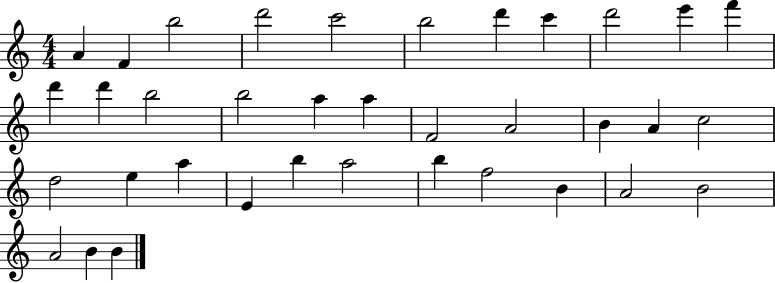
A4/q F4/q B5/h D6/h C6/h B5/h D6/q C6/q D6/h E6/q F6/q D6/q D6/q B5/h B5/h A5/q A5/q F4/h A4/h B4/q A4/q C5/h D5/h E5/q A5/q E4/q B5/q A5/h B5/q F5/h B4/q A4/h B4/h A4/h B4/q B4/q